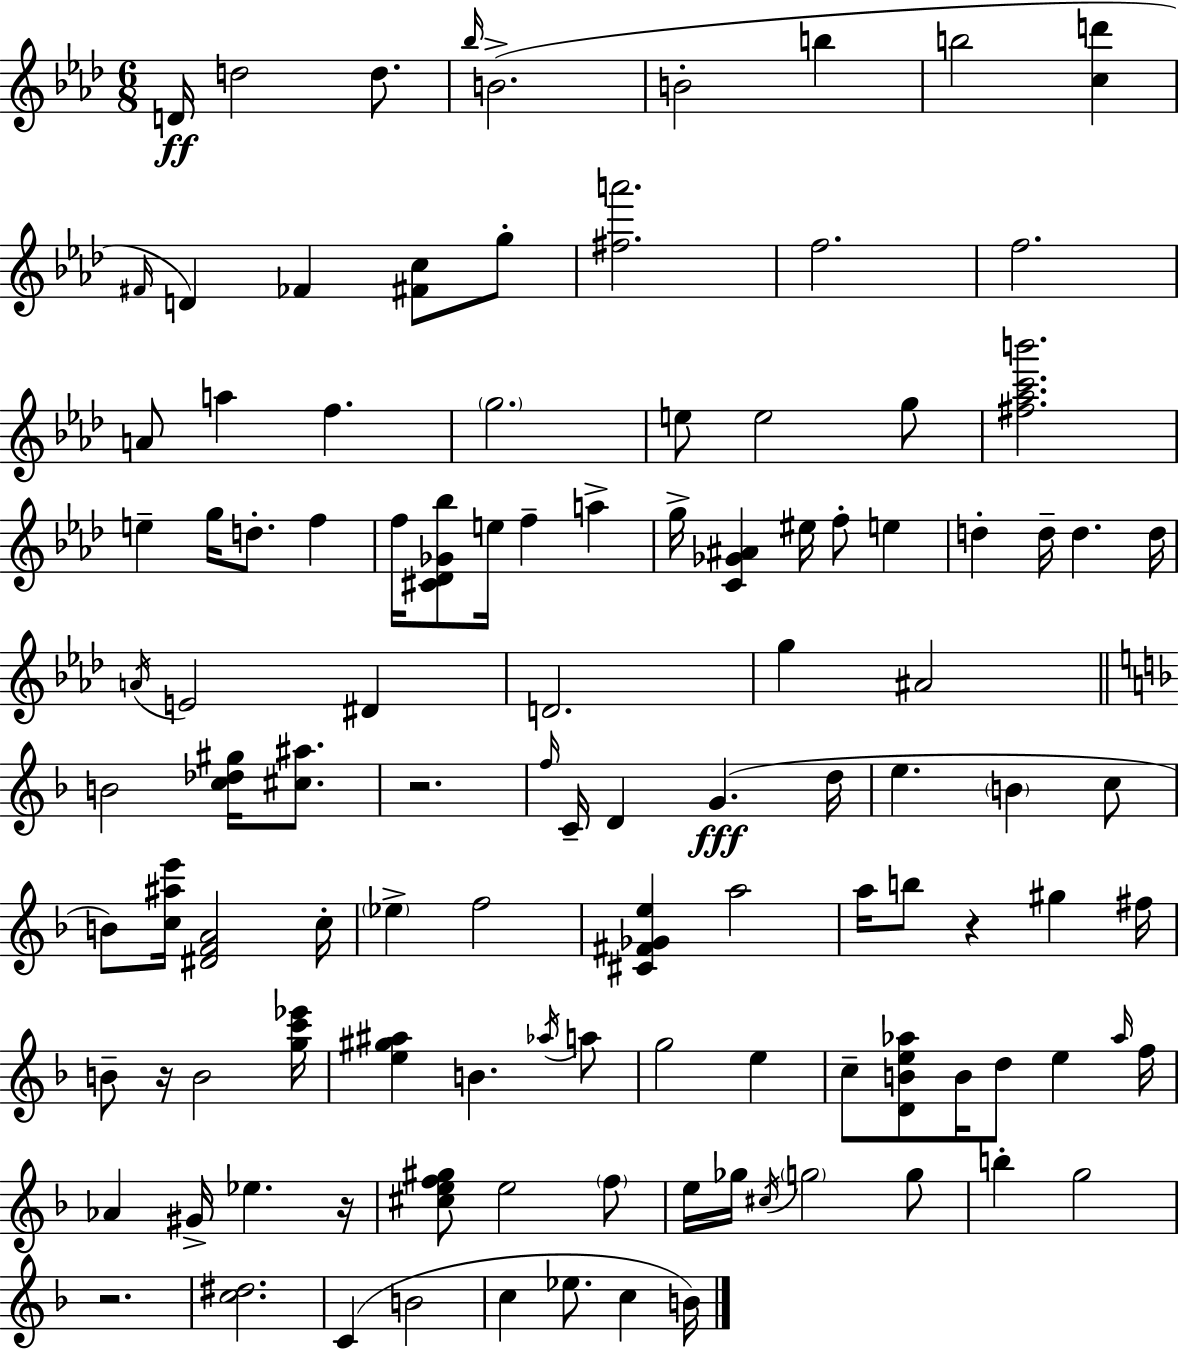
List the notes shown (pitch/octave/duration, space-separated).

D4/s D5/h D5/e. {Bb5/s} B4/h. B4/h B5/q B5/h [C5,D6]/q {F#4/s} D4/q Fb4/q [F#4,C5]/e G5/e [F#5,A6]/h. F5/h. F5/h. A4/e A5/q F5/q. G5/h. E5/e E5/h G5/e [F#5,Ab5,C6,B6]/h. E5/q G5/s D5/e. F5/q F5/s [C#4,Db4,Gb4,Bb5]/e E5/s F5/q A5/q G5/s [C4,Gb4,A#4]/q E#5/s F5/e E5/q D5/q D5/s D5/q. D5/s {A4/s} E4/h D#4/q D4/h. G5/q A#4/h B4/h [C5,Db5,G#5]/s [C#5,A#5]/e. R/h. {F5/s} C4/s D4/q G4/q. D5/s E5/q. B4/q C5/e B4/e [C5,A#5,E6]/s [D#4,F4,A4]/h C5/s Eb5/q F5/h [C#4,F#4,Gb4,E5]/q A5/h A5/s B5/e R/q G#5/q F#5/s B4/e R/s B4/h [G5,C6,Eb6]/s [E5,G#5,A#5]/q B4/q. {Ab5/s} A5/e G5/h E5/q C5/e [D4,B4,E5,Ab5]/e B4/s D5/e E5/q {Ab5/s} F5/s Ab4/q G#4/s Eb5/q. R/s [C#5,E5,F5,G#5]/e E5/h F5/e E5/s Gb5/s {C#5/s} G5/h G5/e B5/q G5/h R/h. [C5,D#5]/h. C4/q B4/h C5/q Eb5/e. C5/q B4/s